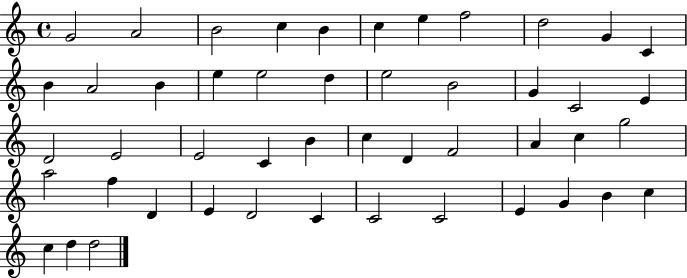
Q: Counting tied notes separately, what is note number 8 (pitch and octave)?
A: F5